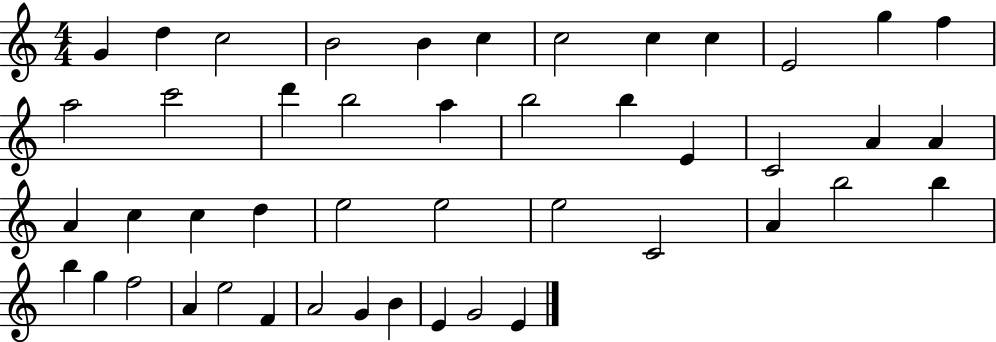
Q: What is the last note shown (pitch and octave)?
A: E4